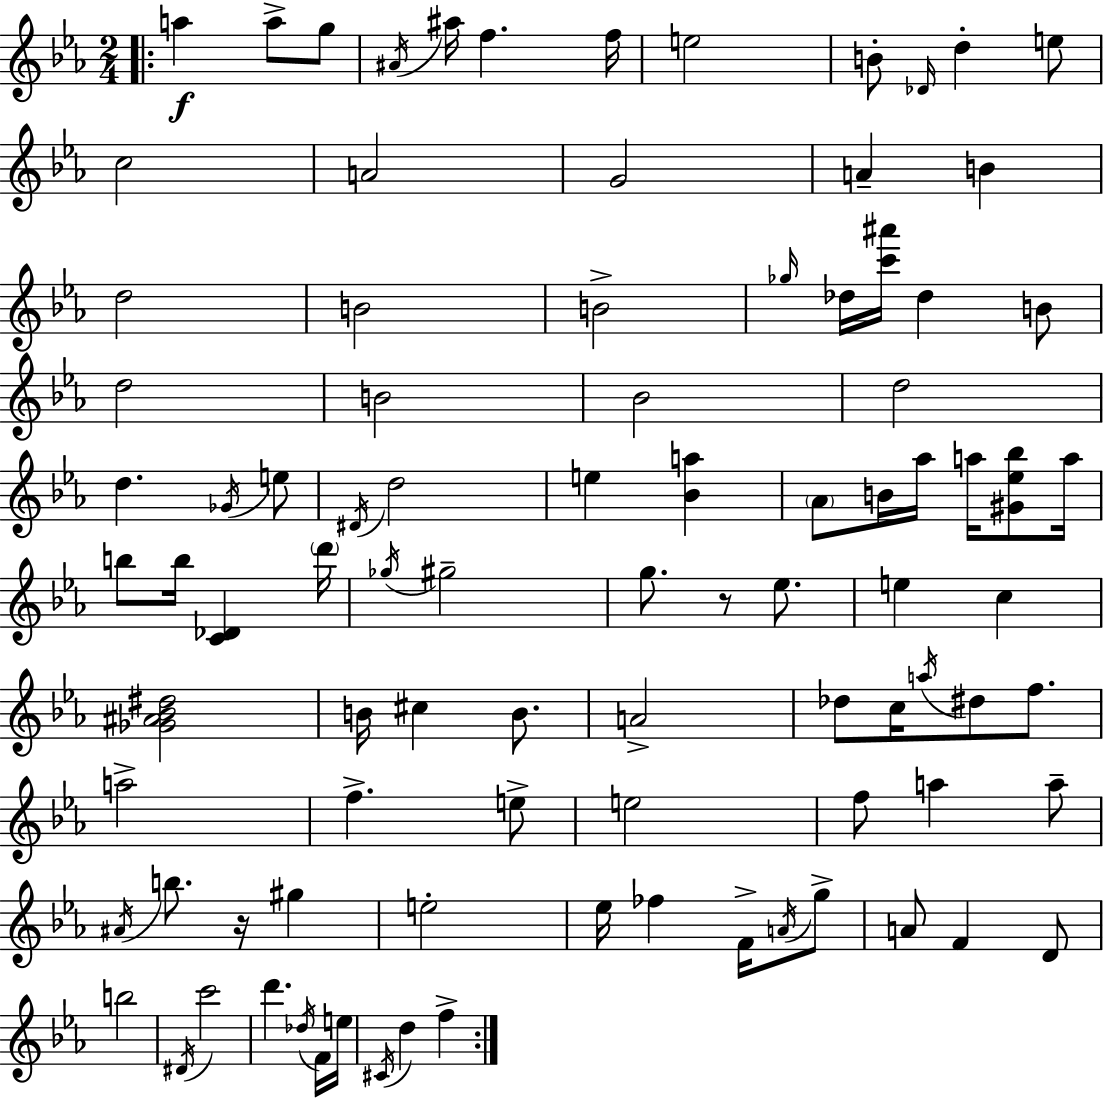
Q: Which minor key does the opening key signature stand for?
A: C minor